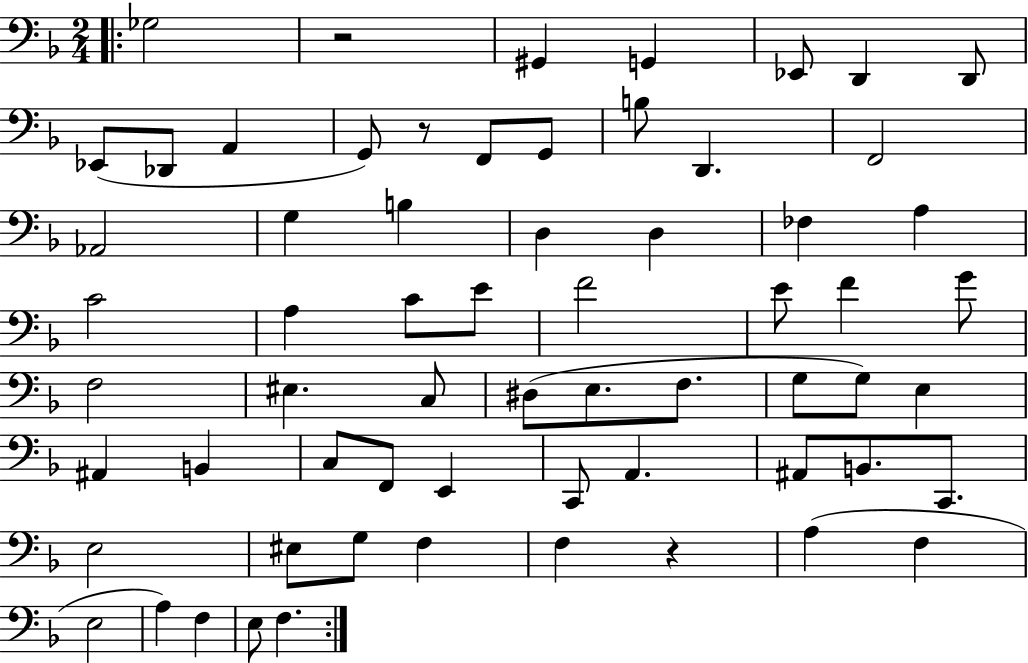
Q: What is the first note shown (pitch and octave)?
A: Gb3